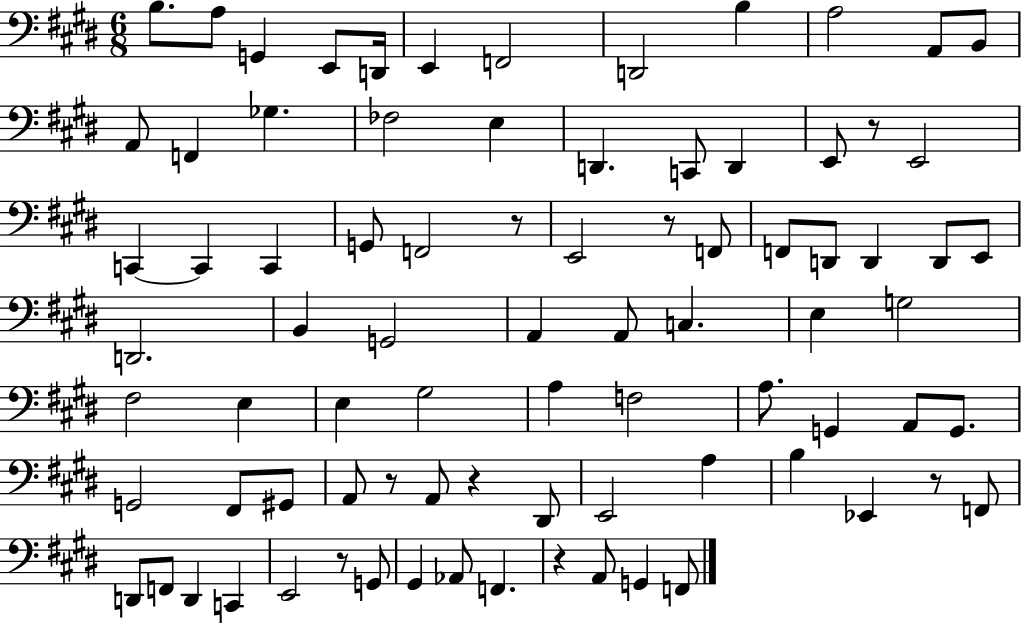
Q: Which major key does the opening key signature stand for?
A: E major